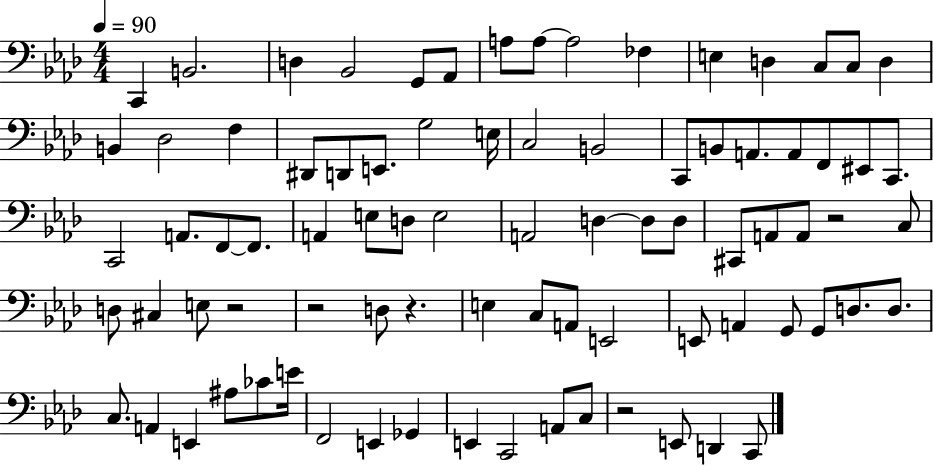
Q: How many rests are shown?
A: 5